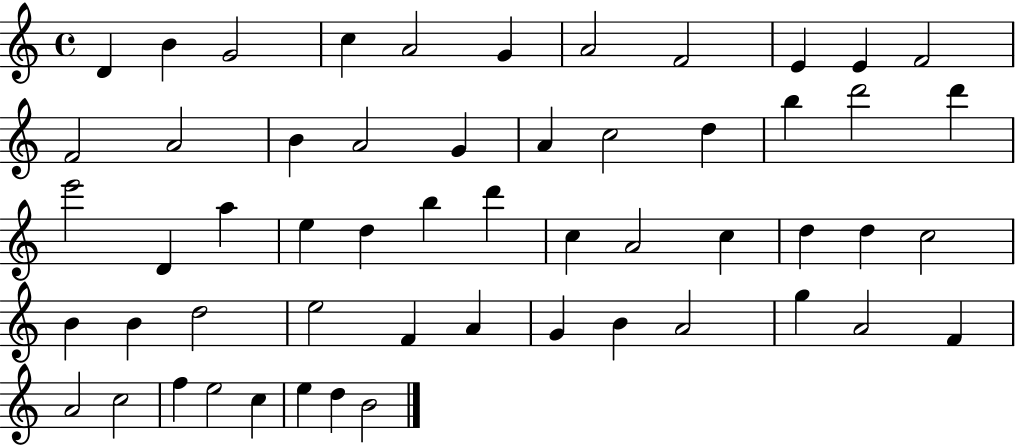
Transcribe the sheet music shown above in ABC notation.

X:1
T:
M:C
L:1/8
K:C
D2 B2 G4 | c2 A4 G2 | A4 F4 | E2 E2 F4 |
F4 A4 | B2 A4 G2 | A2 c4 d2 | b2 d'4 d'2 |
e'4 D2 a2 | e2 d2 b2 d'2 | c2 A4 c2 | d2 d2 c4 |
B2 B2 d4 | e4 F2 A2 | G2 B2 A4 | g2 A4 F2 |
A4 c4 | f2 e4 c2 | e2 d2 B4 |]